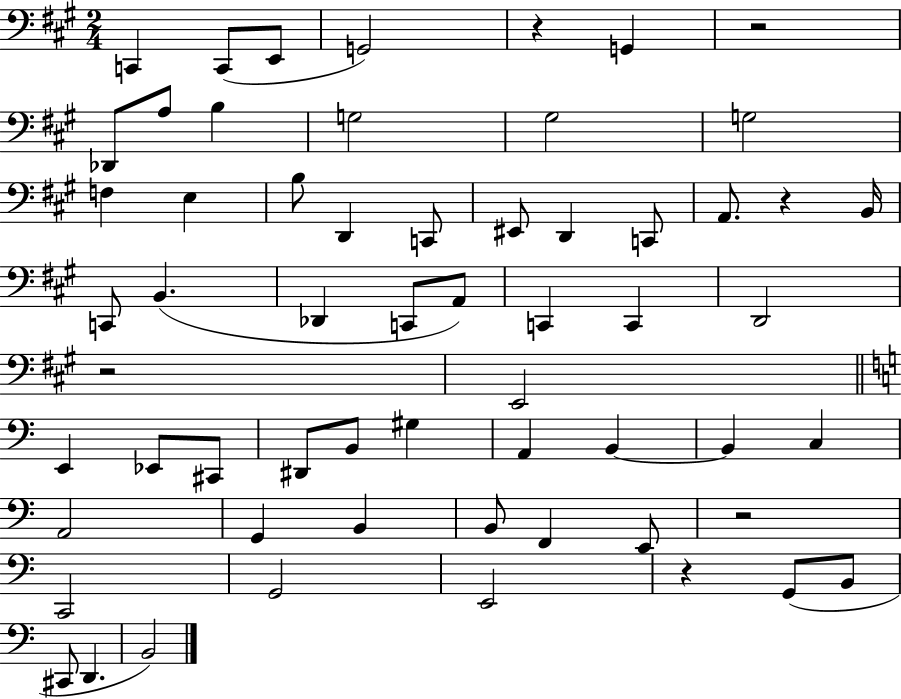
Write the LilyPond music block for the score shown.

{
  \clef bass
  \numericTimeSignature
  \time 2/4
  \key a \major
  c,4 c,8( e,8 | g,2) | r4 g,4 | r2 | \break des,8 a8 b4 | g2 | gis2 | g2 | \break f4 e4 | b8 d,4 c,8 | eis,8 d,4 c,8 | a,8. r4 b,16 | \break c,8 b,4.( | des,4 c,8 a,8) | c,4 c,4 | d,2 | \break r2 | e,2 | \bar "||" \break \key c \major e,4 ees,8 cis,8 | dis,8 b,8 gis4 | a,4 b,4~ | b,4 c4 | \break a,2 | g,4 b,4 | b,8 f,4 e,8 | r2 | \break c,2 | g,2 | e,2 | r4 g,8( b,8 | \break cis,8 d,4. | b,2) | \bar "|."
}